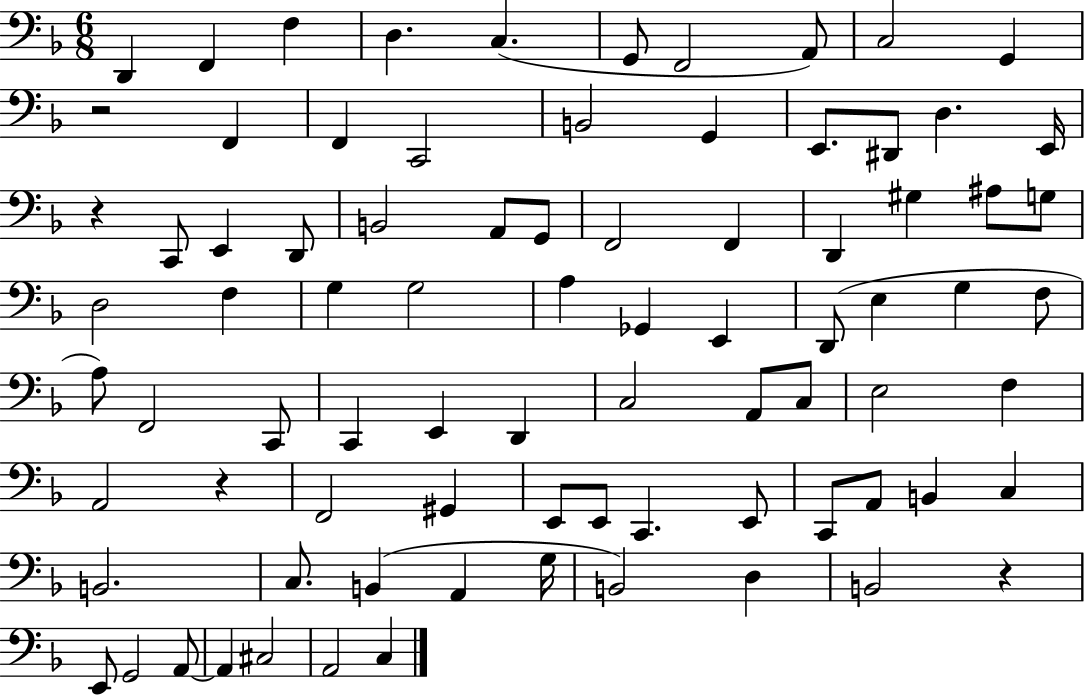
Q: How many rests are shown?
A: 4